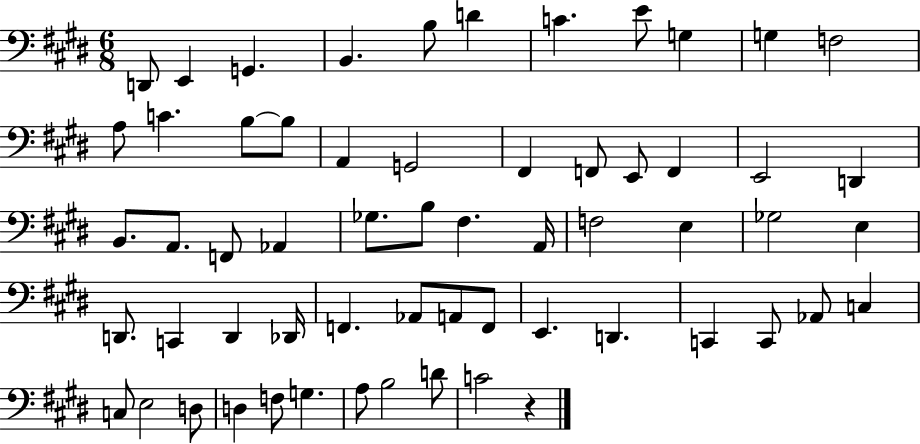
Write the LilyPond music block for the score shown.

{
  \clef bass
  \numericTimeSignature
  \time 6/8
  \key e \major
  d,8 e,4 g,4. | b,4. b8 d'4 | c'4. e'8 g4 | g4 f2 | \break a8 c'4. b8~ b8 | a,4 g,2 | fis,4 f,8 e,8 f,4 | e,2 d,4 | \break b,8. a,8. f,8 aes,4 | ges8. b8 fis4. a,16 | f2 e4 | ges2 e4 | \break d,8. c,4 d,4 des,16 | f,4. aes,8 a,8 f,8 | e,4. d,4. | c,4 c,8 aes,8 c4 | \break c8 e2 d8 | d4 f8 g4. | a8 b2 d'8 | c'2 r4 | \break \bar "|."
}